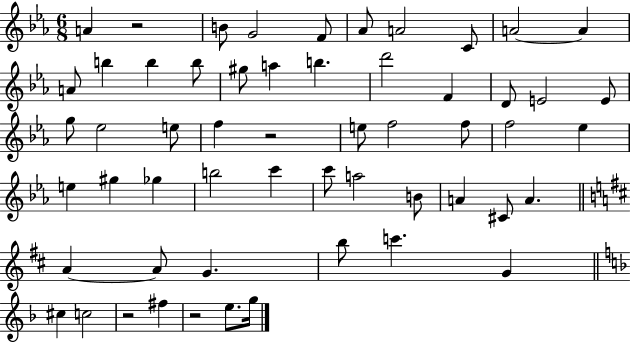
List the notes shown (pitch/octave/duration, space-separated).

A4/q R/h B4/e G4/h F4/e Ab4/e A4/h C4/e A4/h A4/q A4/e B5/q B5/q B5/e G#5/e A5/q B5/q. D6/h F4/q D4/e E4/h E4/e G5/e Eb5/h E5/e F5/q R/h E5/e F5/h F5/e F5/h Eb5/q E5/q G#5/q Gb5/q B5/h C6/q C6/e A5/h B4/e A4/q C#4/e A4/q. A4/q A4/e G4/q. B5/e C6/q. G4/q C#5/q C5/h R/h F#5/q R/h E5/e. G5/s